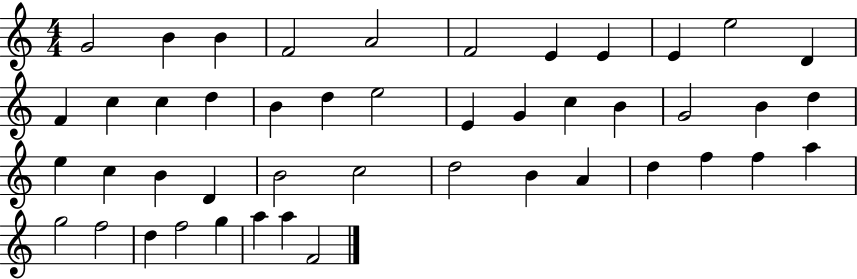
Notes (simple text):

G4/h B4/q B4/q F4/h A4/h F4/h E4/q E4/q E4/q E5/h D4/q F4/q C5/q C5/q D5/q B4/q D5/q E5/h E4/q G4/q C5/q B4/q G4/h B4/q D5/q E5/q C5/q B4/q D4/q B4/h C5/h D5/h B4/q A4/q D5/q F5/q F5/q A5/q G5/h F5/h D5/q F5/h G5/q A5/q A5/q F4/h